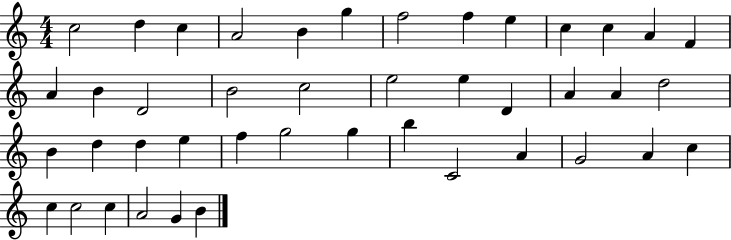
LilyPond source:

{
  \clef treble
  \numericTimeSignature
  \time 4/4
  \key c \major
  c''2 d''4 c''4 | a'2 b'4 g''4 | f''2 f''4 e''4 | c''4 c''4 a'4 f'4 | \break a'4 b'4 d'2 | b'2 c''2 | e''2 e''4 d'4 | a'4 a'4 d''2 | \break b'4 d''4 d''4 e''4 | f''4 g''2 g''4 | b''4 c'2 a'4 | g'2 a'4 c''4 | \break c''4 c''2 c''4 | a'2 g'4 b'4 | \bar "|."
}